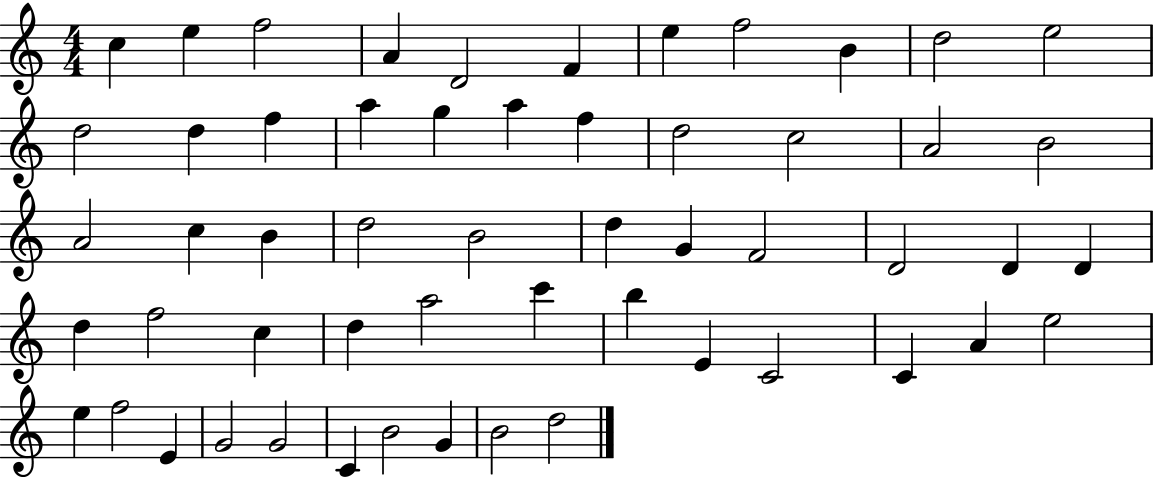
X:1
T:
M:4/4
L:1/8
K:C
c2 e2 f4 | A2 D4 F2 | e2 f4 B2 | d4 e4 |
d4 d2 f2 | a2 g2 a2 f2 | d4 c4 | A4 B4 |
A4 c2 B2 | d4 B4 | d2 G2 F4 | D4 D2 D2 |
d2 f4 c2 | d2 a4 c'2 | b2 E2 C4 | C2 A2 e4 |
e2 f4 E2 | G4 G4 | C2 B4 G2 | B4 d4 |]